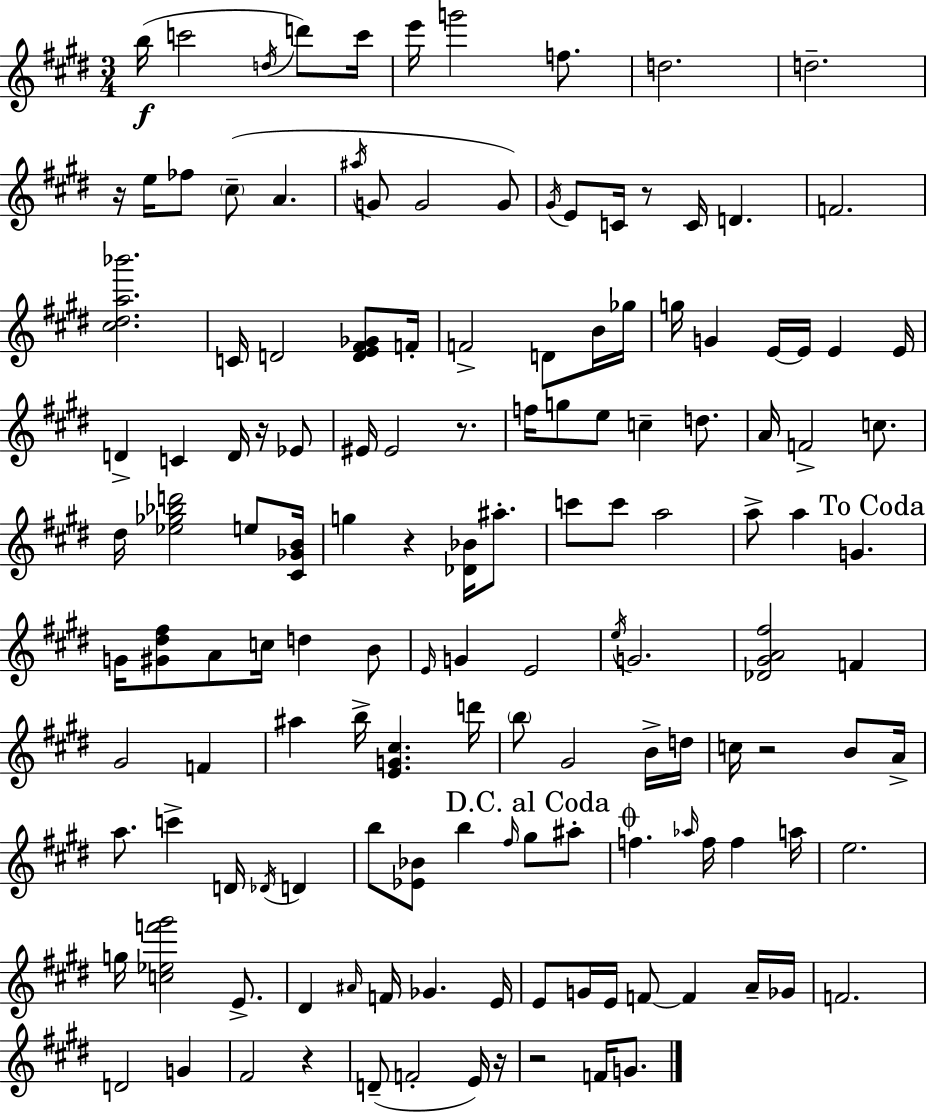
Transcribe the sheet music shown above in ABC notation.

X:1
T:
M:3/4
L:1/8
K:E
(!f!b/2 =c'4 {/=d/2} =d') =c'/2 | e'/2 =g'4 =f3/2 | =d6 | !tenuto!=d6 |
z/2 e/2 _f (!tenuto!c A3 | {/^a/2} =G =G4 =G) | {/G/2} E =C/2 z =C/2 =D3 | =F6 |
[cda_b']6 | =C/2 =D4 [=DEF_G] .=F/2 | !accent!=F4 =D B/2 _g/2 | =g/2 =G2 E/2- E/2 E2 E/2 |
!accent!=D2 =C2 =D/2 z/2 _E | ^E/2 ^E4 z3/2 | =f/2 =g e !tenuto!=c2 =d3/2 | A/2 !accent!=F4 =c3/2 |
d/2 [_e_g_b=d']4 =e [C_G=B]/2 | =g2 z2 [_D_B]/2 .^a3/2 | =c' =c' a4 | !accent!a a2 =G3 "^To Coda"|
=G/2 [^Gdf] A =c/2 =d2 B | {E/2} =G2 E4 | {/e/2} =G6 | [_DGAf]4 =F2 |
G4 =F2 | ^a2 !accent!b/2 [E=Gc]3 =d'/2 | b G4 !accent!B/2 =d/2 | =c/2 z4 B !accent!A/2 |
a3/2 !accent!=c'2 =D/2 {/_D/2} =D2 | b [_E_B] =b2 {f/2} g .^a "^D.C. al Coda"| !coda!=f3 {_a/2} =f/2 =f2 =a/2 | e6 |
=g/2 [=c_e=f'^g']4 !accent!=E3/2 | D2 {^A/2} =F/2 _G3 E/2 | E =G/2 E/2 =F- =F2 !tenuto!A/2 _G/2 | =F6 |
=D4 =G2 | F4 z2 | (!tenuto!=D .=F4 E/2) z/2 | z4 =F/2 =G3/2 |]